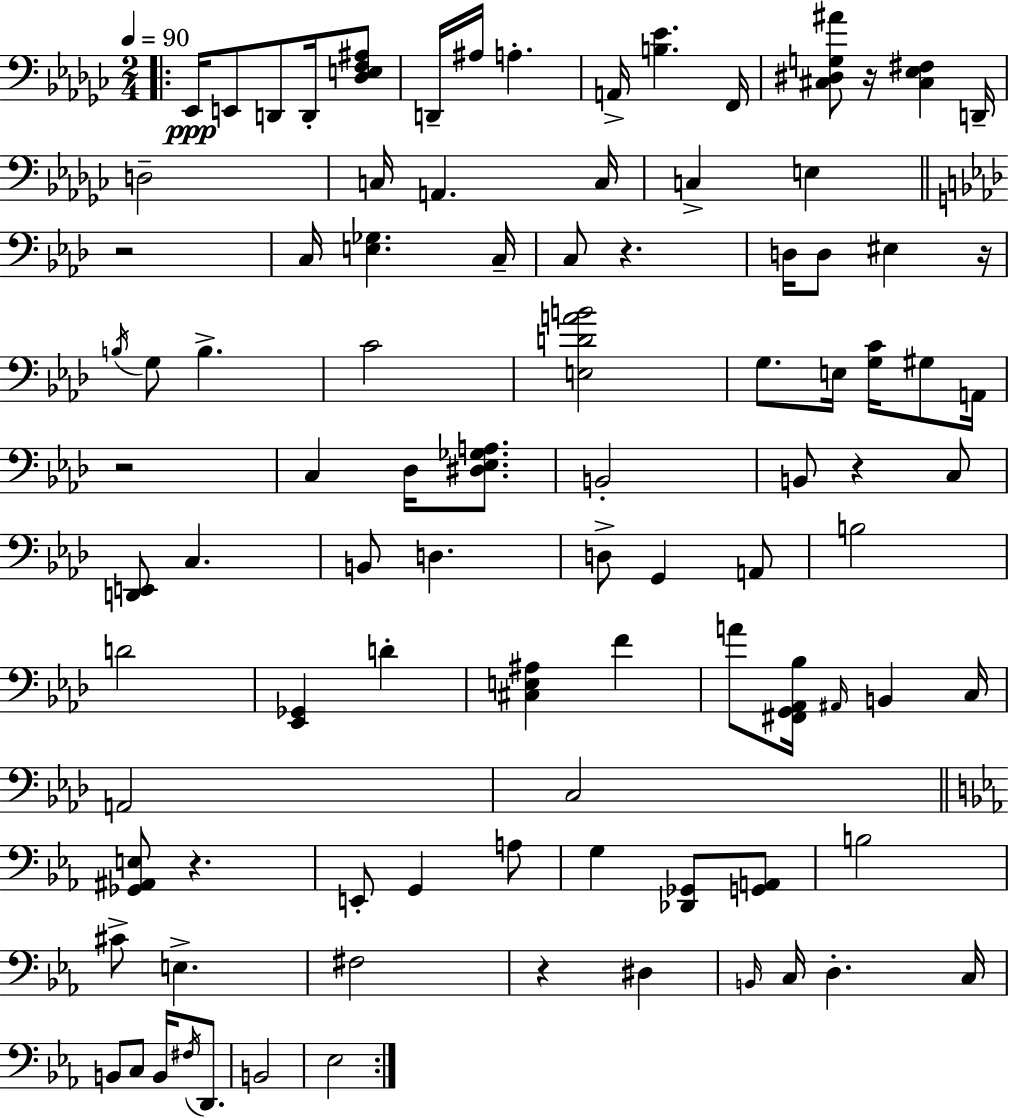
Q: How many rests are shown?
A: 8